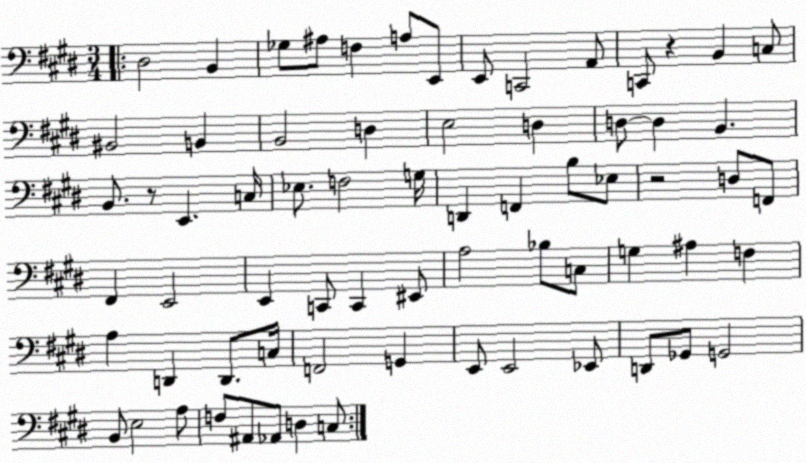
X:1
T:
M:3/4
L:1/8
K:E clef=bass
|: D,4 B,,2 | _G, ^A, =F,2 =A, E,, | E,, =C,,4 A,, | =C,, z2 B,,2 =C, |
^B,,4 =B,,2 | B,,4 =D,2 | E,4 =D,2 | =D,- =D,2 B,,3 |
B,,3/2 z E,,3 =C,/2 | _E,3/2 =F,4 =G,/2 | =D,,2 =F,,2 B, _E, | z4 =D, =F,, |
F,,2 E,,4 | E,,2 =C,, =C,,2 ^E,, | A,4 _B, =C, | =G,2 ^A,2 =F,2 |
A,2 =D,,2 =D,,3/2 =C,/2 | =F,,4 =G,,2 | E,, E,,4 _E,, | =D,, _G,, =G,,4 |
B,, E,4 A, | =F, ^A,, _A,, =D,2 =C, :|